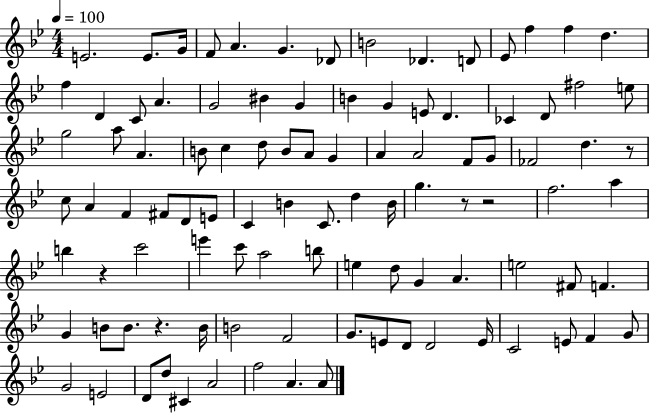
E4/h. E4/e. G4/s F4/e A4/q. G4/q. Db4/e B4/h Db4/q. D4/e Eb4/e F5/q F5/q D5/q. F5/q D4/q C4/e A4/q. G4/h B#4/q G4/q B4/q G4/q E4/e D4/q. Cb4/q D4/e F#5/h E5/e G5/h A5/e A4/q. B4/e C5/q D5/e B4/e A4/e G4/q A4/q A4/h F4/e G4/e Fb4/h D5/q. R/e C5/e A4/q F4/q F#4/e D4/e E4/e C4/q B4/q C4/e. D5/q B4/s G5/q. R/e R/h F5/h. A5/q B5/q R/q C6/h E6/q C6/e A5/h B5/e E5/q D5/e G4/q A4/q. E5/h F#4/e F4/q. G4/q B4/e B4/e. R/q. B4/s B4/h F4/h G4/e. E4/e D4/e D4/h E4/s C4/h E4/e F4/q G4/e G4/h E4/h D4/e D5/e C#4/q A4/h F5/h A4/q. A4/e